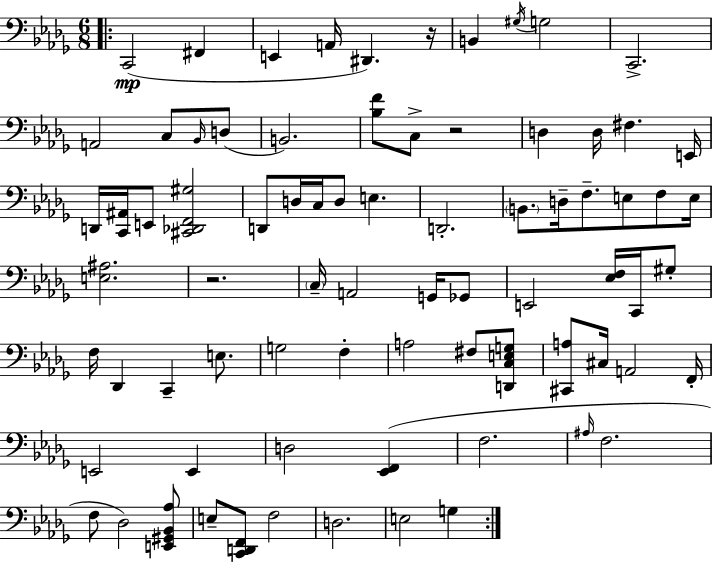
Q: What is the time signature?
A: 6/8